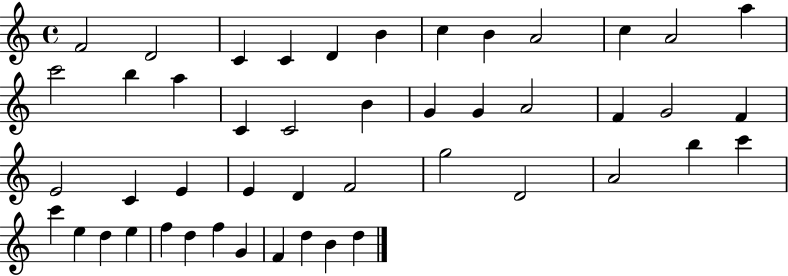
F4/h D4/h C4/q C4/q D4/q B4/q C5/q B4/q A4/h C5/q A4/h A5/q C6/h B5/q A5/q C4/q C4/h B4/q G4/q G4/q A4/h F4/q G4/h F4/q E4/h C4/q E4/q E4/q D4/q F4/h G5/h D4/h A4/h B5/q C6/q C6/q E5/q D5/q E5/q F5/q D5/q F5/q G4/q F4/q D5/q B4/q D5/q